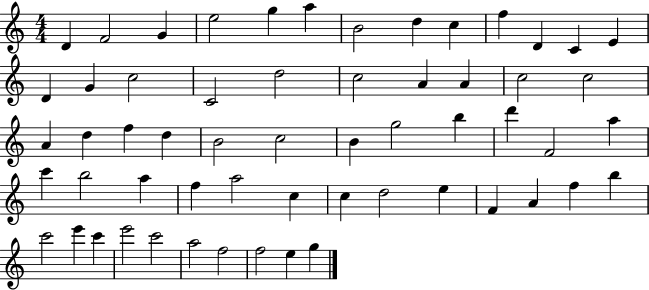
{
  \clef treble
  \numericTimeSignature
  \time 4/4
  \key c \major
  d'4 f'2 g'4 | e''2 g''4 a''4 | b'2 d''4 c''4 | f''4 d'4 c'4 e'4 | \break d'4 g'4 c''2 | c'2 d''2 | c''2 a'4 a'4 | c''2 c''2 | \break a'4 d''4 f''4 d''4 | b'2 c''2 | b'4 g''2 b''4 | d'''4 f'2 a''4 | \break c'''4 b''2 a''4 | f''4 a''2 c''4 | c''4 d''2 e''4 | f'4 a'4 f''4 b''4 | \break c'''2 e'''4 c'''4 | e'''2 c'''2 | a''2 f''2 | f''2 e''4 g''4 | \break \bar "|."
}